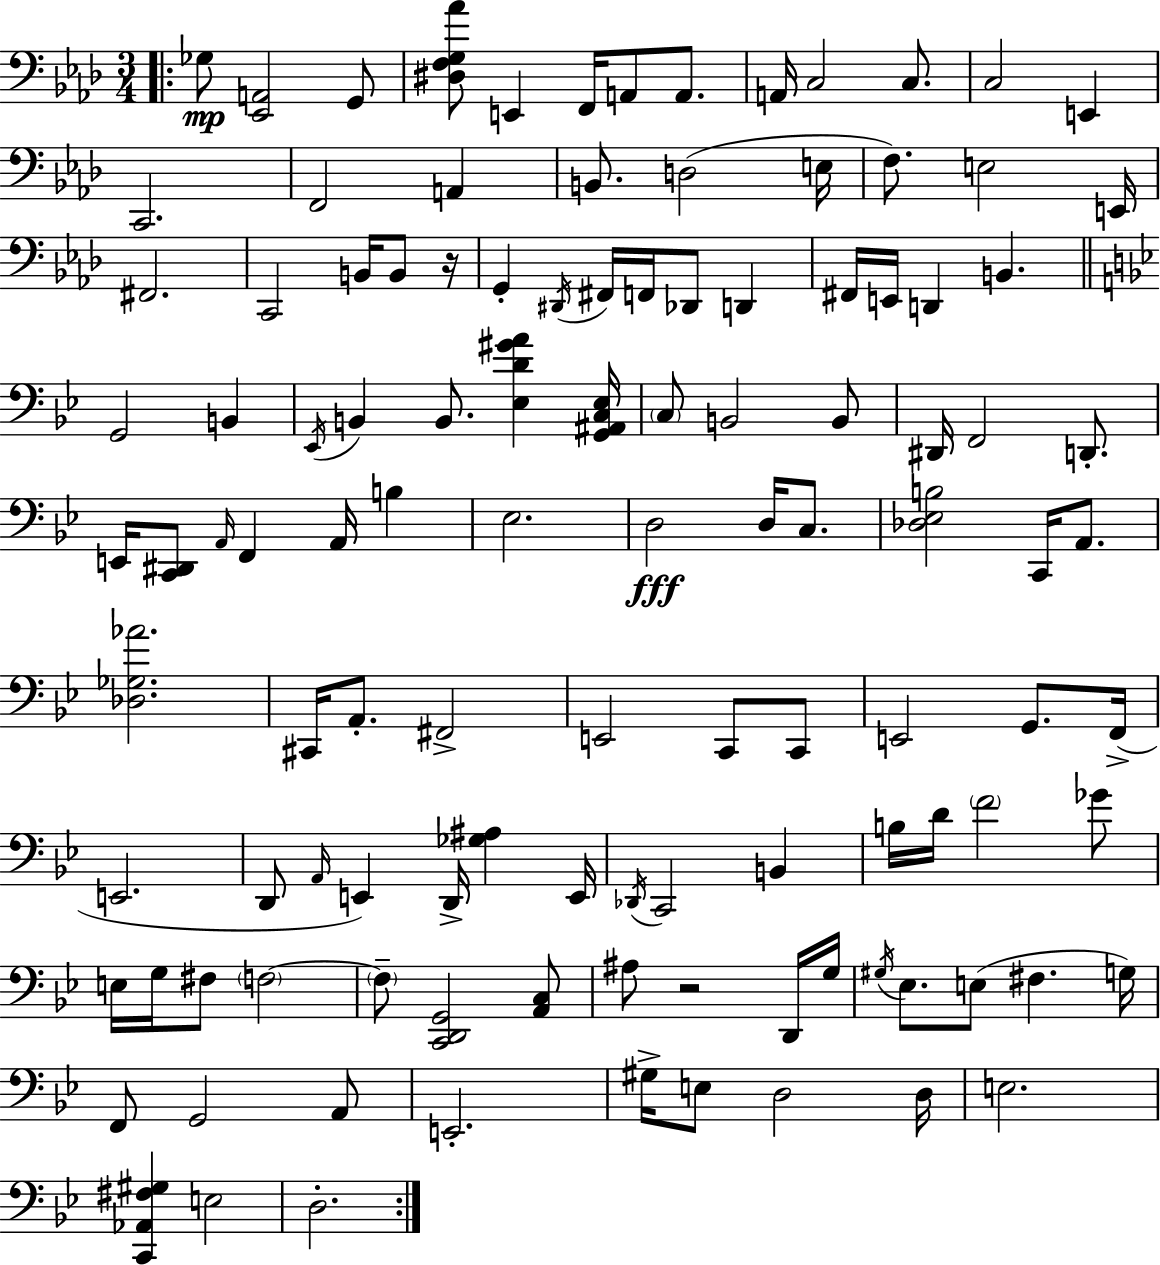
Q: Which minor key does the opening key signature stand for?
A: F minor